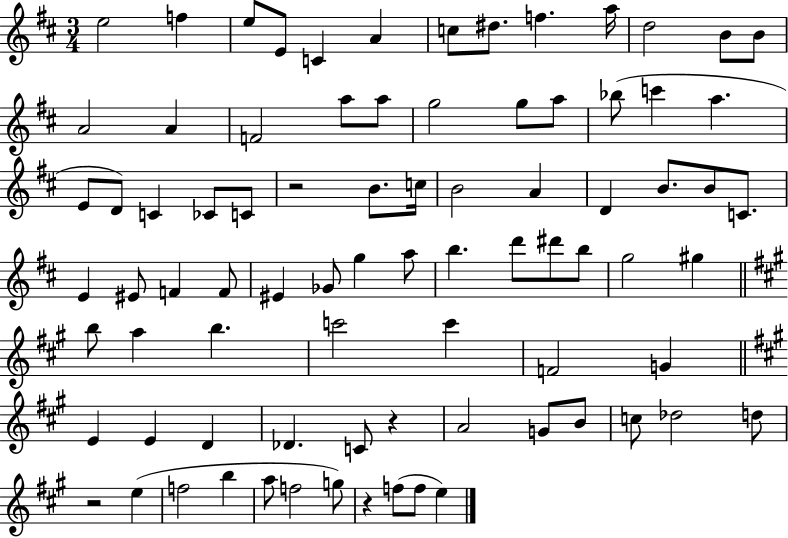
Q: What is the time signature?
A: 3/4